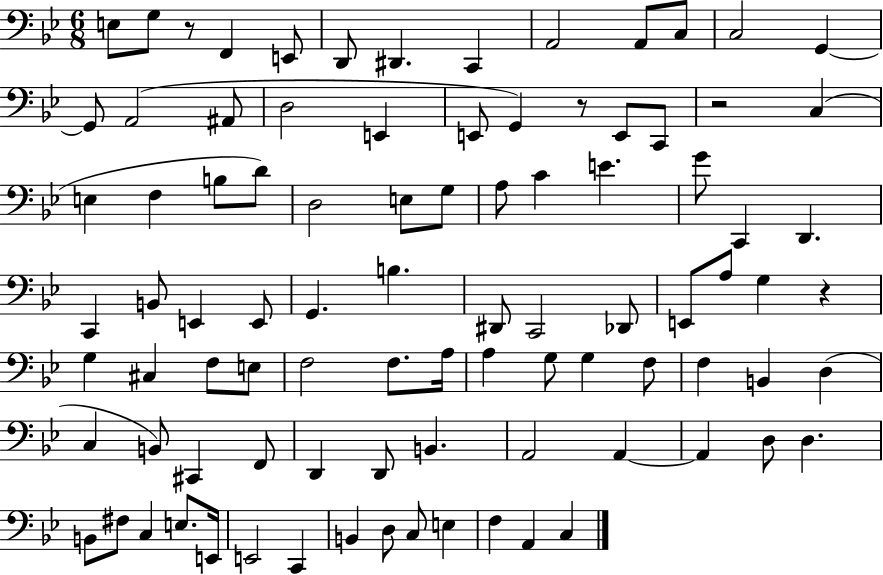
E3/e G3/e R/e F2/q E2/e D2/e D#2/q. C2/q A2/h A2/e C3/e C3/h G2/q G2/e A2/h A#2/e D3/h E2/q E2/e G2/q R/e E2/e C2/e R/h C3/q E3/q F3/q B3/e D4/e D3/h E3/e G3/e A3/e C4/q E4/q. G4/e C2/q D2/q. C2/q B2/e E2/q E2/e G2/q. B3/q. D#2/e C2/h Db2/e E2/e A3/e G3/q R/q G3/q C#3/q F3/e E3/e F3/h F3/e. A3/s A3/q G3/e G3/q F3/e F3/q B2/q D3/q C3/q B2/e C#2/q F2/e D2/q D2/e B2/q. A2/h A2/q A2/q D3/e D3/q. B2/e F#3/e C3/q E3/e. E2/s E2/h C2/q B2/q D3/e C3/e E3/q F3/q A2/q C3/q